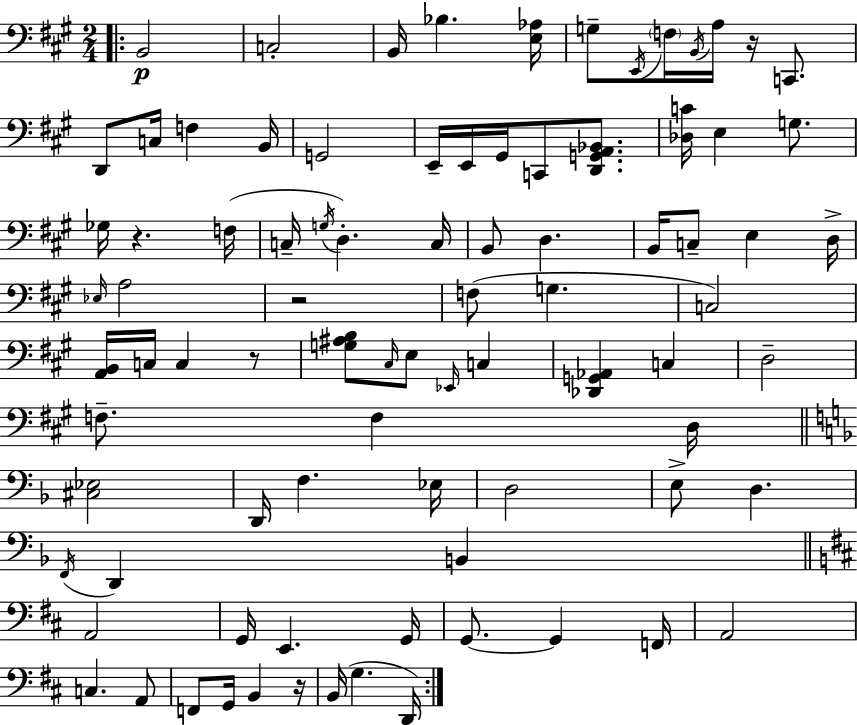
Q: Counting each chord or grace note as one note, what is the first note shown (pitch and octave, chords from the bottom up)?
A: B2